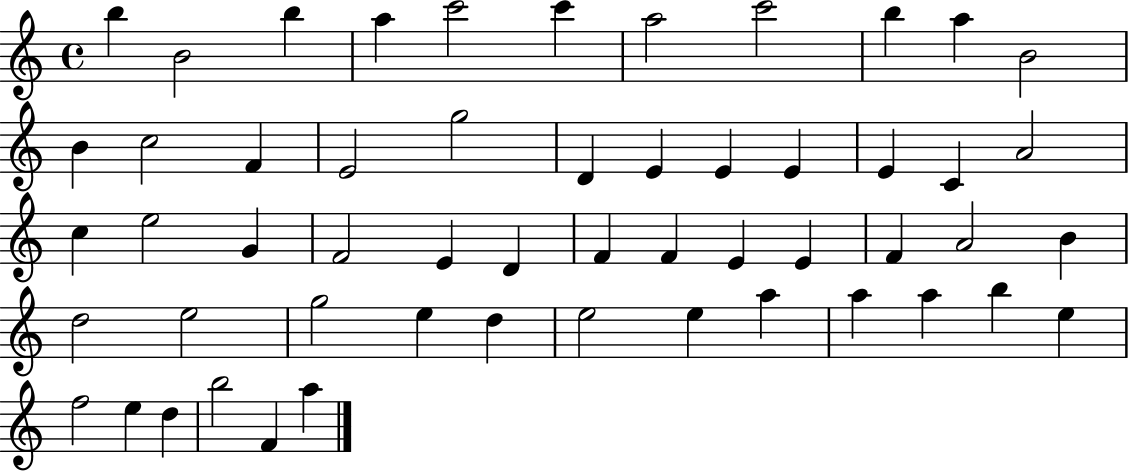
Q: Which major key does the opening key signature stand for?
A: C major